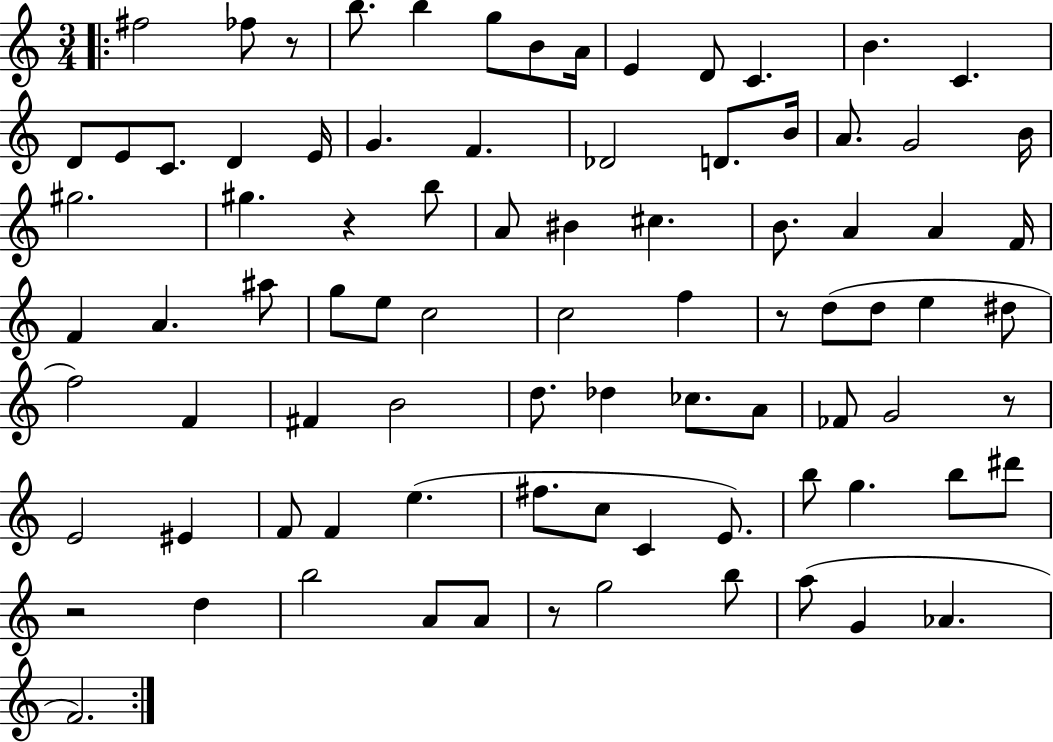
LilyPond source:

{
  \clef treble
  \numericTimeSignature
  \time 3/4
  \key c \major
  \repeat volta 2 { \bar ".|:" fis''2 fes''8 r8 | b''8. b''4 g''8 b'8 a'16 | e'4 d'8 c'4. | b'4. c'4. | \break d'8 e'8 c'8. d'4 e'16 | g'4. f'4. | des'2 d'8. b'16 | a'8. g'2 b'16 | \break gis''2. | gis''4. r4 b''8 | a'8 bis'4 cis''4. | b'8. a'4 a'4 f'16 | \break f'4 a'4. ais''8 | g''8 e''8 c''2 | c''2 f''4 | r8 d''8( d''8 e''4 dis''8 | \break f''2) f'4 | fis'4 b'2 | d''8. des''4 ces''8. a'8 | fes'8 g'2 r8 | \break e'2 eis'4 | f'8 f'4 e''4.( | fis''8. c''8 c'4 e'8.) | b''8 g''4. b''8 dis'''8 | \break r2 d''4 | b''2 a'8 a'8 | r8 g''2 b''8 | a''8( g'4 aes'4. | \break f'2.) | }
}